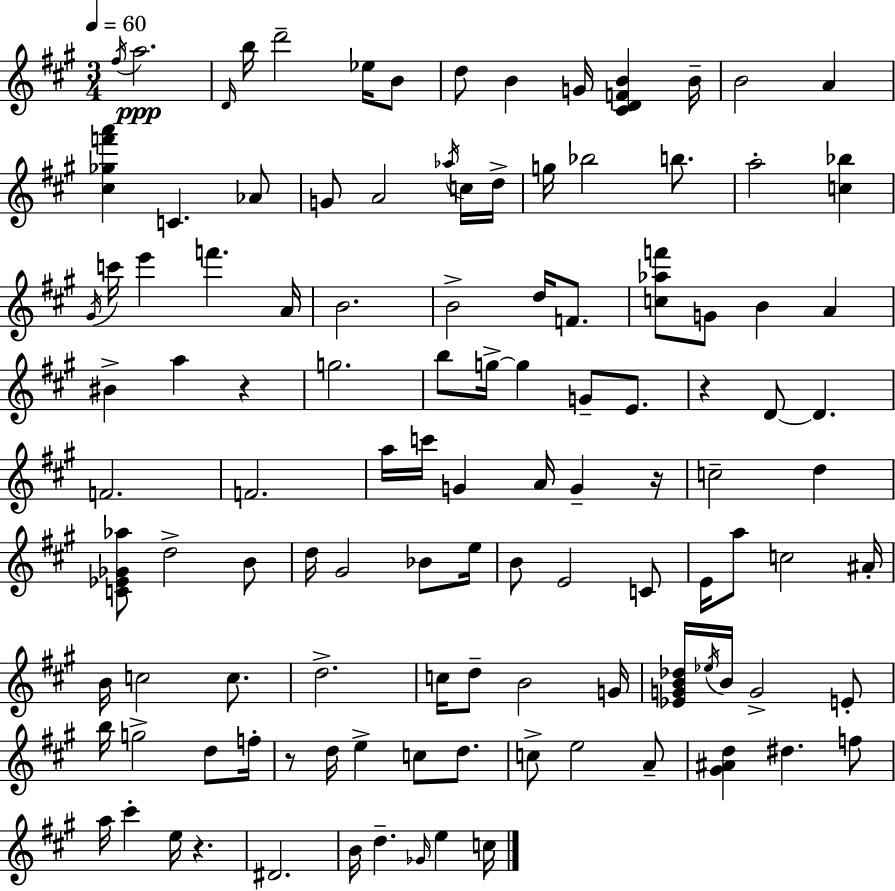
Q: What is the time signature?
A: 3/4